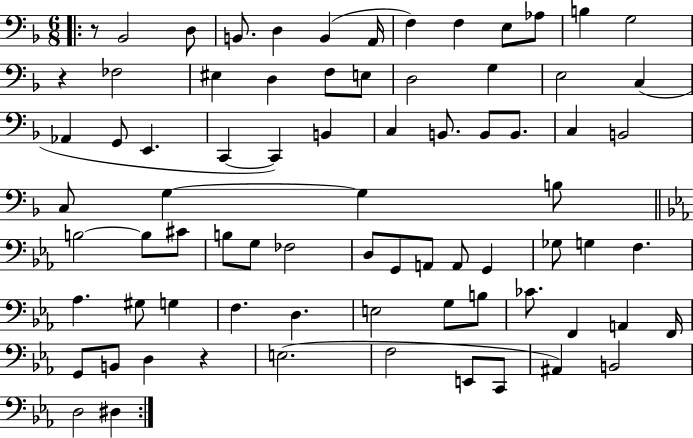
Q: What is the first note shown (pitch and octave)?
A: Bb2